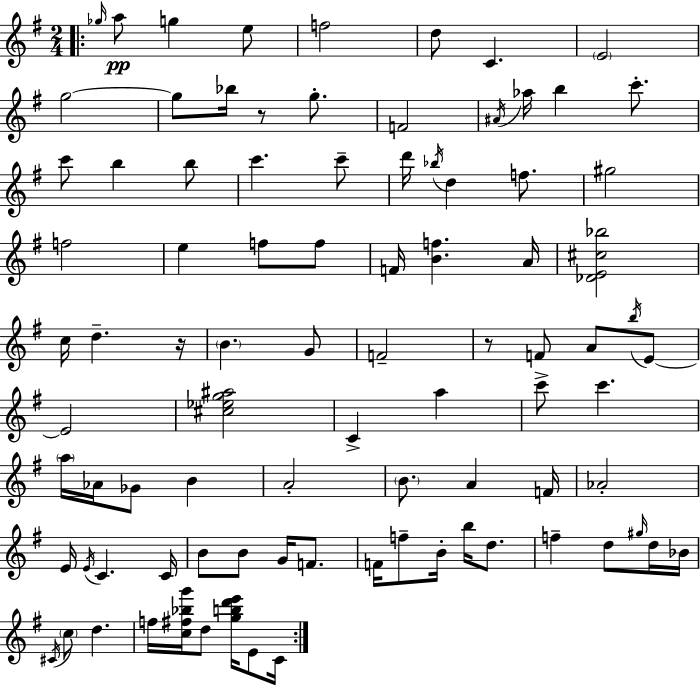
{Gb5/s} A5/e G5/q E5/e F5/h D5/e C4/q. E4/h G5/h G5/e Bb5/s R/e G5/e. F4/h {A#4/s} Ab5/s B5/q C6/e. C6/e B5/q B5/e C6/q. C6/e D6/s {Bb5/s} D5/q F5/e. G#5/h F5/h E5/q F5/e F5/e F4/s [B4,F5]/q. A4/s [Db4,E4,C#5,Bb5]/h C5/s D5/q. R/s B4/q. G4/e F4/h R/e F4/e A4/e {B5/s} E4/e E4/h [C#5,Eb5,G5,A#5]/h C4/q A5/q C6/e C6/q. A5/s Ab4/s Gb4/e B4/q A4/h B4/e. A4/q F4/s Ab4/h E4/s {E4/s} C4/q. C4/s B4/e B4/e G4/s F4/e. F4/s F5/e B4/s B5/s D5/e. F5/q D5/e {G#5/s} D5/s Bb4/s {C#4/s} C5/e D5/q. F5/s [C5,F#5,Bb5,G6]/s D5/e [G5,B5,D6,E6]/s E4/e C4/s